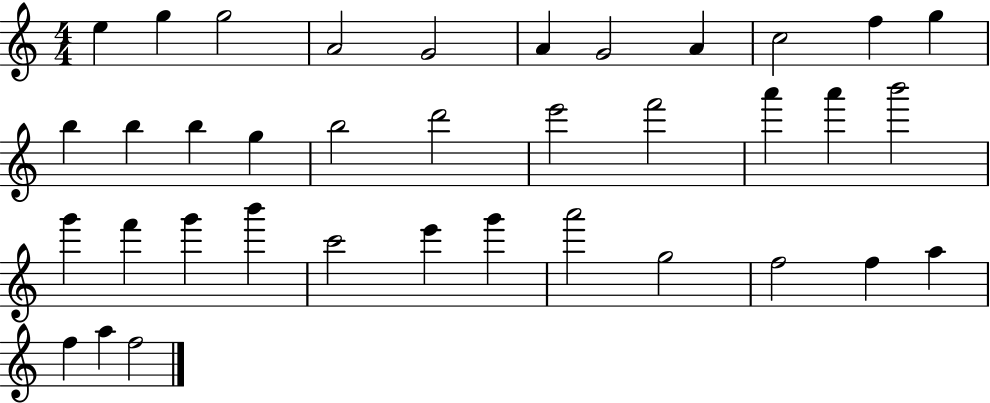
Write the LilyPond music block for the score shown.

{
  \clef treble
  \numericTimeSignature
  \time 4/4
  \key c \major
  e''4 g''4 g''2 | a'2 g'2 | a'4 g'2 a'4 | c''2 f''4 g''4 | \break b''4 b''4 b''4 g''4 | b''2 d'''2 | e'''2 f'''2 | a'''4 a'''4 b'''2 | \break g'''4 f'''4 g'''4 b'''4 | c'''2 e'''4 g'''4 | a'''2 g''2 | f''2 f''4 a''4 | \break f''4 a''4 f''2 | \bar "|."
}